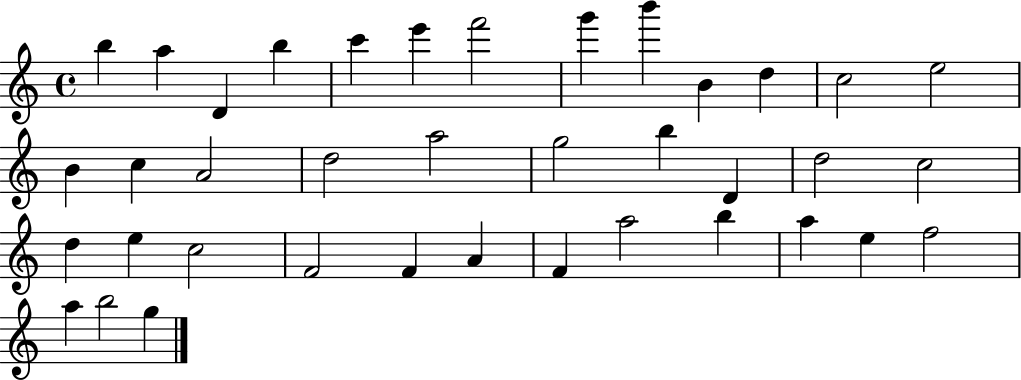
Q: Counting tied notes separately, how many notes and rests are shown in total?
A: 38